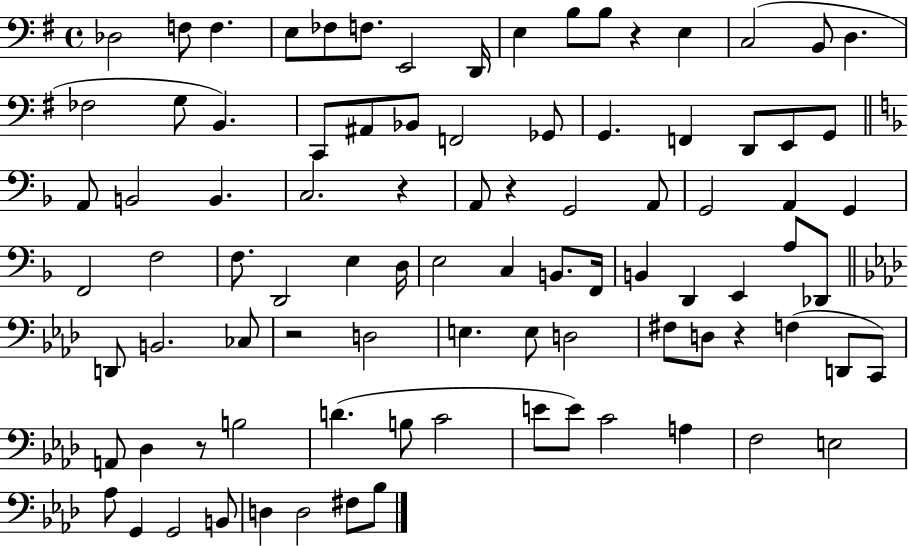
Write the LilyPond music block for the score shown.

{
  \clef bass
  \time 4/4
  \defaultTimeSignature
  \key g \major
  des2 f8 f4. | e8 fes8 f8. e,2 d,16 | e4 b8 b8 r4 e4 | c2( b,8 d4. | \break fes2 g8 b,4.) | c,8 ais,8 bes,8 f,2 ges,8 | g,4. f,4 d,8 e,8 g,8 | \bar "||" \break \key f \major a,8 b,2 b,4. | c2. r4 | a,8 r4 g,2 a,8 | g,2 a,4 g,4 | \break f,2 f2 | f8. d,2 e4 d16 | e2 c4 b,8. f,16 | b,4 d,4 e,4 a8 des,8 | \break \bar "||" \break \key aes \major d,8 b,2. ces8 | r2 d2 | e4. e8 d2 | fis8 d8 r4 f4( d,8 c,8) | \break a,8 des4 r8 b2 | d'4.( b8 c'2 | e'8 e'8) c'2 a4 | f2 e2 | \break aes8 g,4 g,2 b,8 | d4 d2 fis8 bes8 | \bar "|."
}